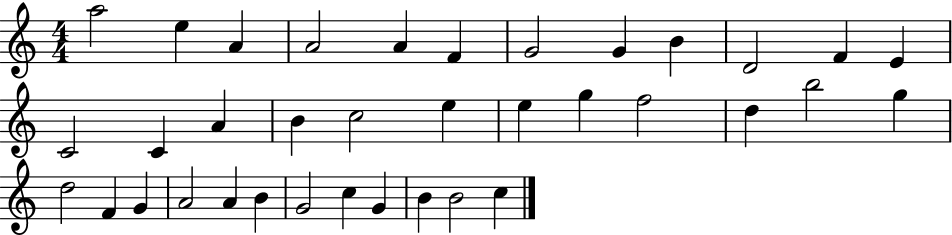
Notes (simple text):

A5/h E5/q A4/q A4/h A4/q F4/q G4/h G4/q B4/q D4/h F4/q E4/q C4/h C4/q A4/q B4/q C5/h E5/q E5/q G5/q F5/h D5/q B5/h G5/q D5/h F4/q G4/q A4/h A4/q B4/q G4/h C5/q G4/q B4/q B4/h C5/q